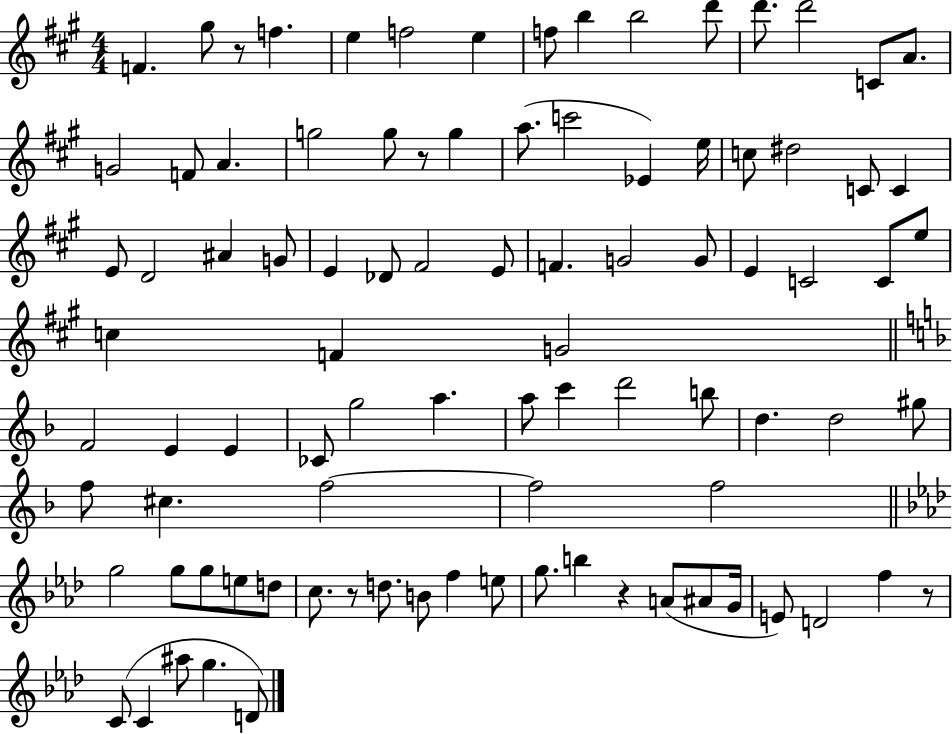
{
  \clef treble
  \numericTimeSignature
  \time 4/4
  \key a \major
  f'4. gis''8 r8 f''4. | e''4 f''2 e''4 | f''8 b''4 b''2 d'''8 | d'''8. d'''2 c'8 a'8. | \break g'2 f'8 a'4. | g''2 g''8 r8 g''4 | a''8.( c'''2 ees'4) e''16 | c''8 dis''2 c'8 c'4 | \break e'8 d'2 ais'4 g'8 | e'4 des'8 fis'2 e'8 | f'4. g'2 g'8 | e'4 c'2 c'8 e''8 | \break c''4 f'4 g'2 | \bar "||" \break \key d \minor f'2 e'4 e'4 | ces'8 g''2 a''4. | a''8 c'''4 d'''2 b''8 | d''4. d''2 gis''8 | \break f''8 cis''4. f''2~ | f''2 f''2 | \bar "||" \break \key aes \major g''2 g''8 g''8 e''8 d''8 | c''8. r8 d''8. b'8 f''4 e''8 | g''8. b''4 r4 a'8( ais'8 g'16 | e'8) d'2 f''4 r8 | \break c'8( c'4 ais''8 g''4. d'8) | \bar "|."
}